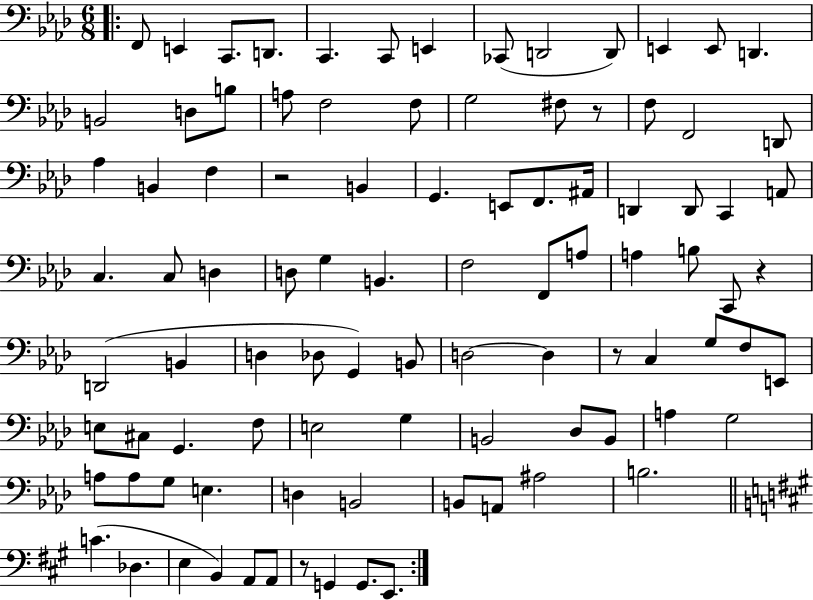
F2/e E2/q C2/e. D2/e. C2/q. C2/e E2/q Cb2/e D2/h D2/e E2/q E2/e D2/q. B2/h D3/e B3/e A3/e F3/h F3/e G3/h F#3/e R/e F3/e F2/h D2/e Ab3/q B2/q F3/q R/h B2/q G2/q. E2/e F2/e. A#2/s D2/q D2/e C2/q A2/e C3/q. C3/e D3/q D3/e G3/q B2/q. F3/h F2/e A3/e A3/q B3/e C2/e R/q D2/h B2/q D3/q Db3/e G2/q B2/e D3/h D3/q R/e C3/q G3/e F3/e E2/e E3/e C#3/e G2/q. F3/e E3/h G3/q B2/h Db3/e B2/e A3/q G3/h A3/e A3/e G3/e E3/q. D3/q B2/h B2/e A2/e A#3/h B3/h. C4/q. Db3/q. E3/q B2/q A2/e A2/e R/e G2/q G2/e. E2/e.